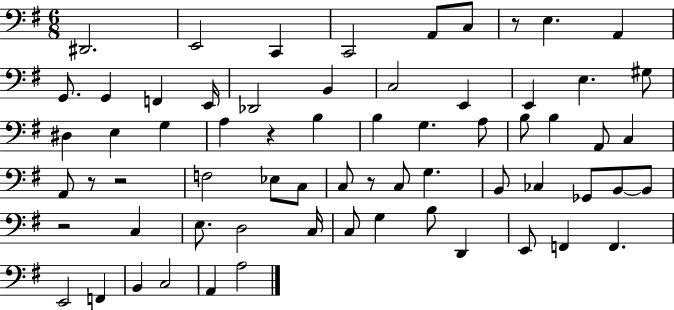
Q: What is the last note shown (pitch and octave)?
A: A3